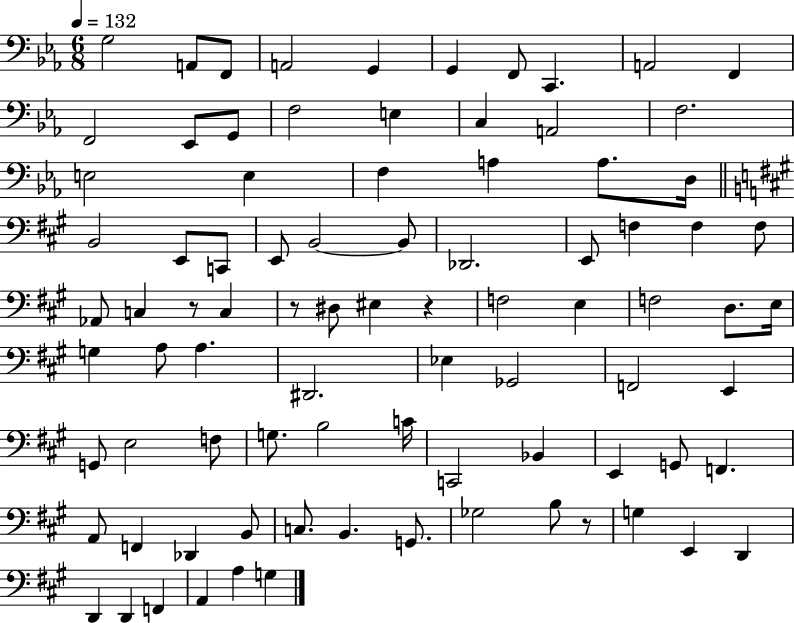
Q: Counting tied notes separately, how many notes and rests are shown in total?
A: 86